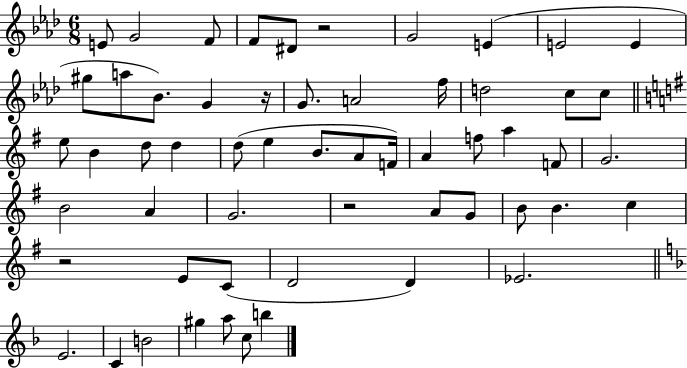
X:1
T:
M:6/8
L:1/8
K:Ab
=E G4 F | F ^D z4 | G4 (=E2 | =E4 =E2 |
^g =a B3/2) =G2 z/2 | G3/2 =A4 f/2 | =d4 c c ||
K:Em
e B2 d d2 | (d e2 B3/2 A =F/2) | A2 =f a2 =F | G6 |
B4 A2 | G6 | z4 A G | B B3 c2 |
z4 E (C | D4 D2) | _E6 ||
K:F
E6 | C2 =B4 | ^g2 a c =b2 |]